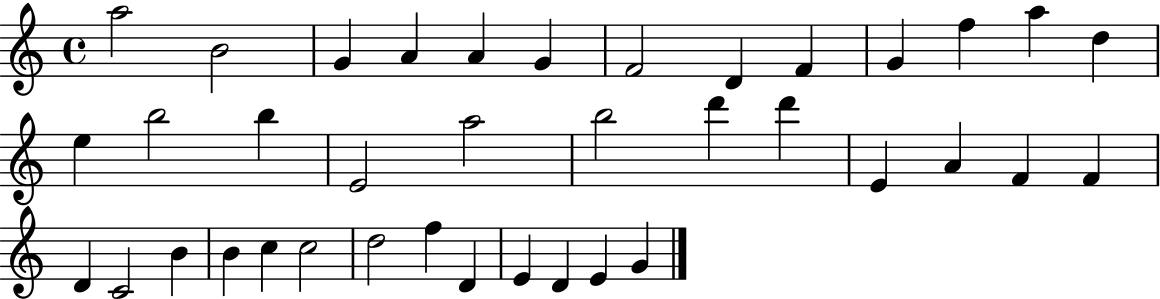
X:1
T:
M:C
L:1/8
K:C
a4 B4 | G2 A2 A2 G2 | F4 D2 F2 | G2 f2 a2 d2 |
e2 b4 b2 | E4 a4 | b4 d'2 d'2 | E2 A2 F2 F2 |
D2 C4 B2 | B2 c2 c4 | d4 f2 D2 | E2 D2 E2 G2 |]